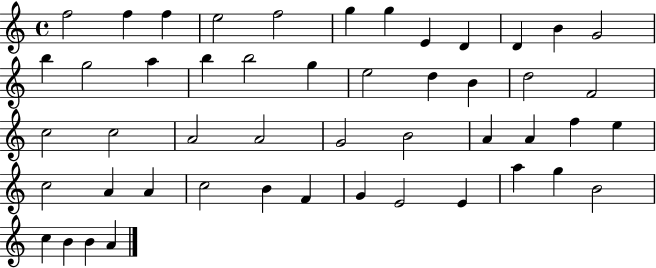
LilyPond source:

{
  \clef treble
  \time 4/4
  \defaultTimeSignature
  \key c \major
  f''2 f''4 f''4 | e''2 f''2 | g''4 g''4 e'4 d'4 | d'4 b'4 g'2 | \break b''4 g''2 a''4 | b''4 b''2 g''4 | e''2 d''4 b'4 | d''2 f'2 | \break c''2 c''2 | a'2 a'2 | g'2 b'2 | a'4 a'4 f''4 e''4 | \break c''2 a'4 a'4 | c''2 b'4 f'4 | g'4 e'2 e'4 | a''4 g''4 b'2 | \break c''4 b'4 b'4 a'4 | \bar "|."
}